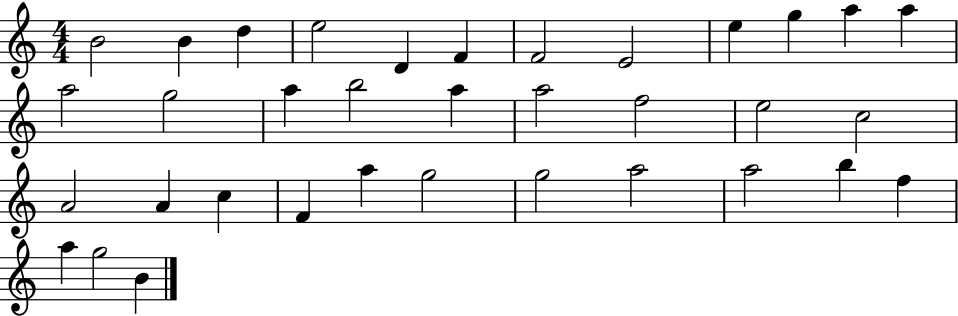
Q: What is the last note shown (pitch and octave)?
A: B4